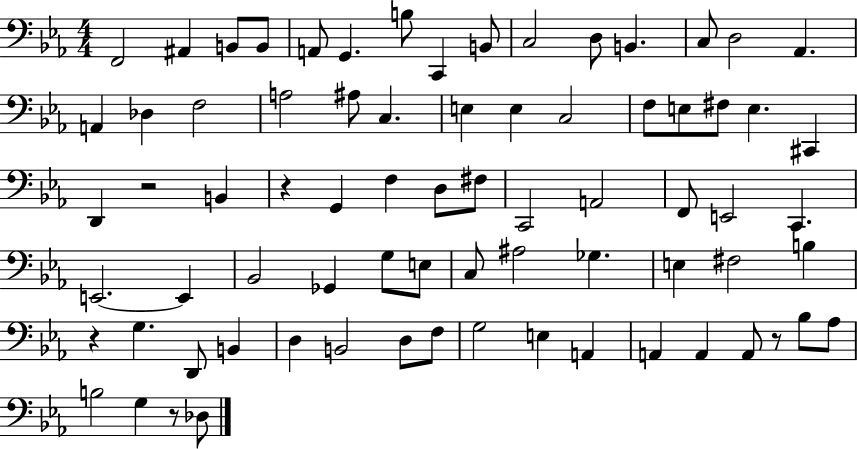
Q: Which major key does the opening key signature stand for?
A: Eb major